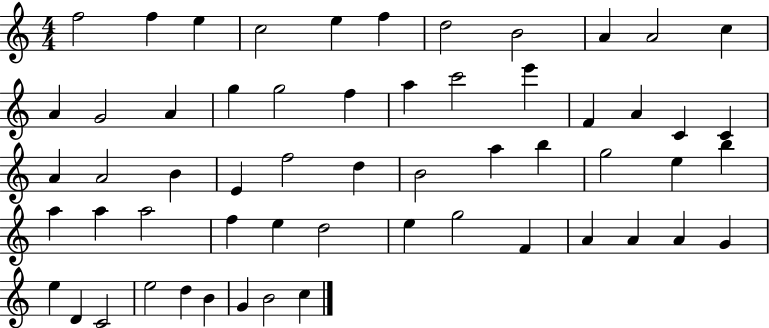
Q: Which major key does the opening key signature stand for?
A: C major